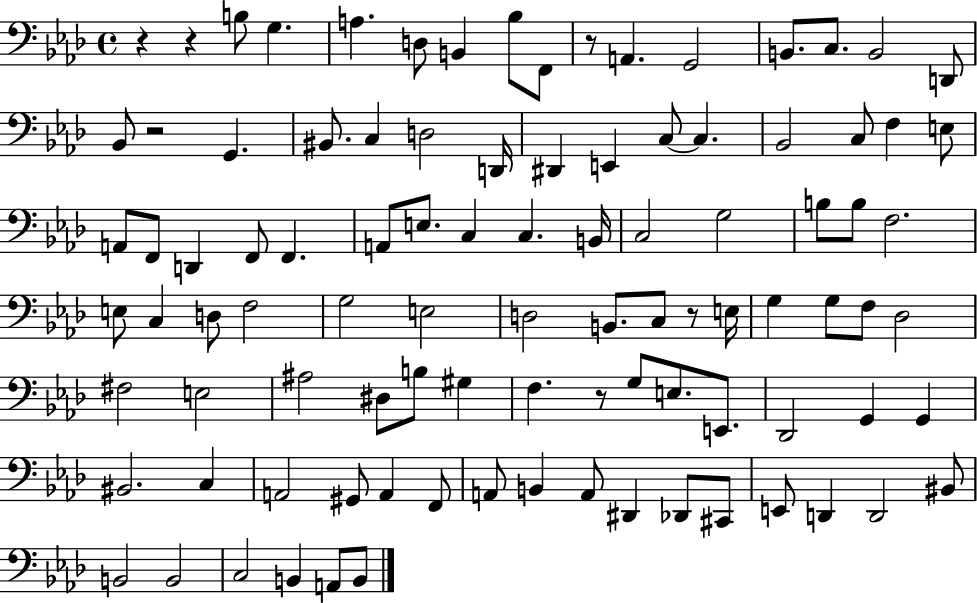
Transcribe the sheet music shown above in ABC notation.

X:1
T:
M:C
L:1/8
K:Ab clef=bass
z2 z2 =B, G,3 | =A,3 =D, =B,,2 _B, F,, | z =A,,3 G,,4 | =B,,3/2 C,3/2 =B,,4 =D,, |
B,, z4 G,,3 | ^B,,3/2 C,2 =D,4 =D,,/2 | ^D,,2 =E,,2 C,- C,3 | B,,4 C, F,2 =E, |
=A,, F,, =D,,2 F,, F,,3 | =A,, =E,3/2 C,2 C,3 =B,,/2 | C,4 G,4 | =B, =B, F,6 |
=E, C,2 =D, F,4 | G,4 =E,4 | =D,4 =B,,3/2 C, z =E,/2 | G,2 G, F, D,4 |
^F,4 =E,4 | ^A,4 ^D, =B, ^G,2 | F,3 z G, =E,3/2 =E,,3/2 | D,,4 G,,2 G,,2 |
^B,,6 C,2 | =A,,4 ^G,, =A,,2 F,, | =A,, =B,,2 =A,, ^D,,2 _D,, ^C,, | =E,, =D,,2 =D,,4 ^B,, |
=B,,4 =B,,4 | C,4 =B,,2 =A,, =B,, |]